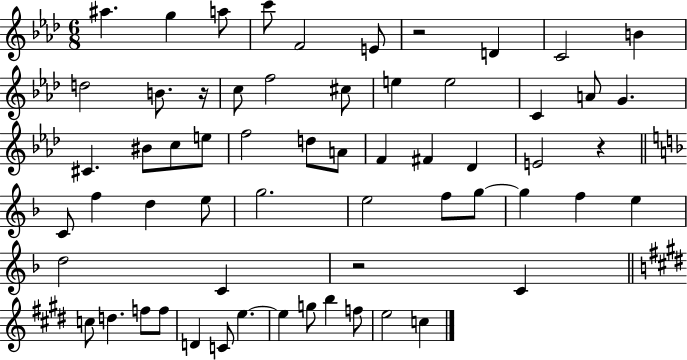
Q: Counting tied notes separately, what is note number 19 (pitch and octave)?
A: G4